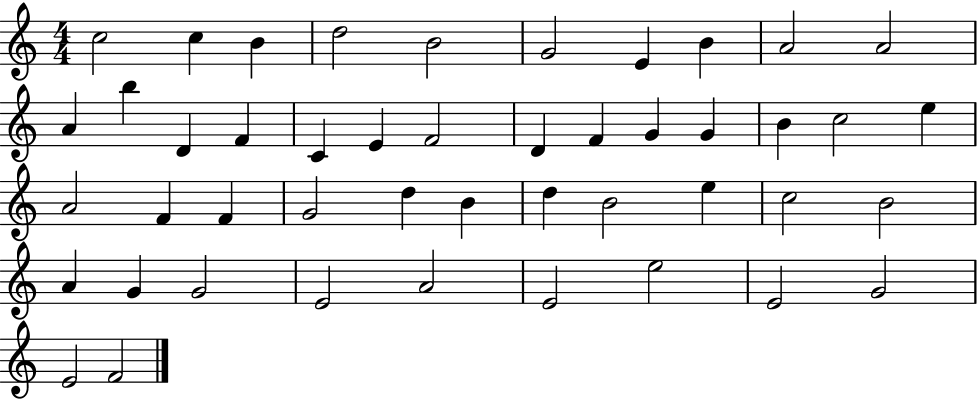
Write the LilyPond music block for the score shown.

{
  \clef treble
  \numericTimeSignature
  \time 4/4
  \key c \major
  c''2 c''4 b'4 | d''2 b'2 | g'2 e'4 b'4 | a'2 a'2 | \break a'4 b''4 d'4 f'4 | c'4 e'4 f'2 | d'4 f'4 g'4 g'4 | b'4 c''2 e''4 | \break a'2 f'4 f'4 | g'2 d''4 b'4 | d''4 b'2 e''4 | c''2 b'2 | \break a'4 g'4 g'2 | e'2 a'2 | e'2 e''2 | e'2 g'2 | \break e'2 f'2 | \bar "|."
}